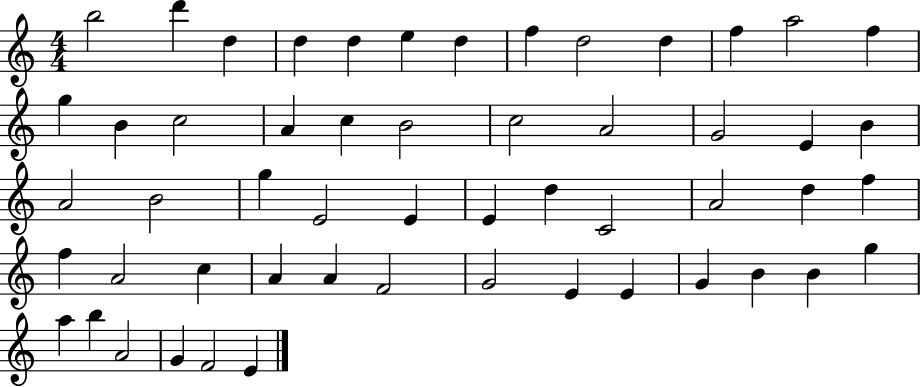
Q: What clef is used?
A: treble